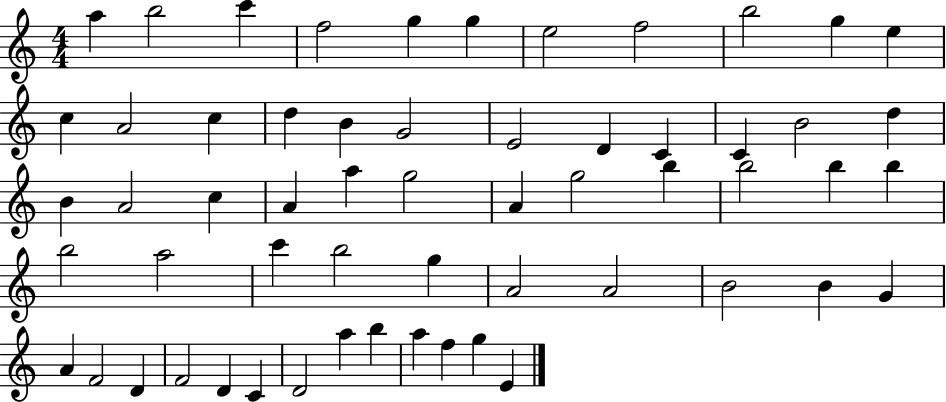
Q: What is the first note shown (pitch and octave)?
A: A5